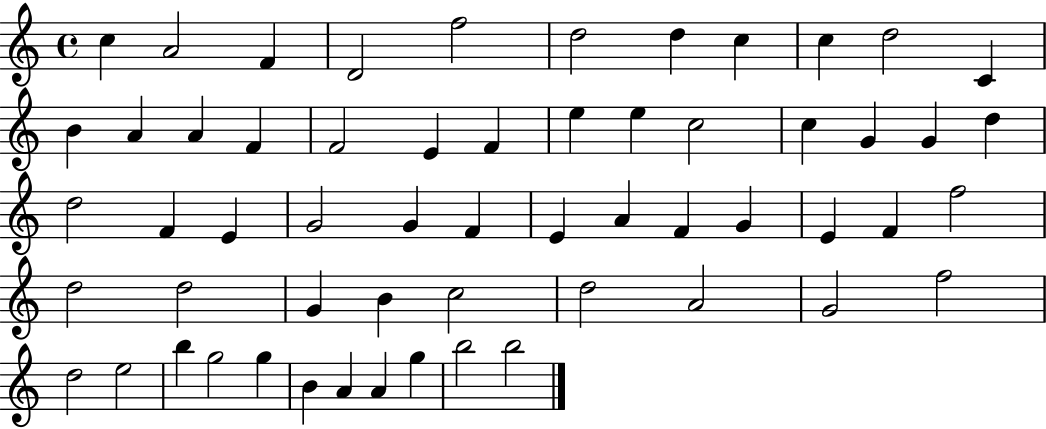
C5/q A4/h F4/q D4/h F5/h D5/h D5/q C5/q C5/q D5/h C4/q B4/q A4/q A4/q F4/q F4/h E4/q F4/q E5/q E5/q C5/h C5/q G4/q G4/q D5/q D5/h F4/q E4/q G4/h G4/q F4/q E4/q A4/q F4/q G4/q E4/q F4/q F5/h D5/h D5/h G4/q B4/q C5/h D5/h A4/h G4/h F5/h D5/h E5/h B5/q G5/h G5/q B4/q A4/q A4/q G5/q B5/h B5/h